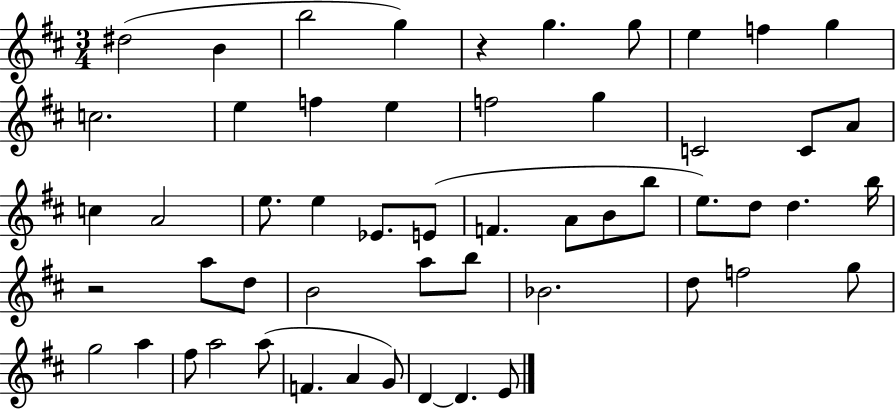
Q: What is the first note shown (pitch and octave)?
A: D#5